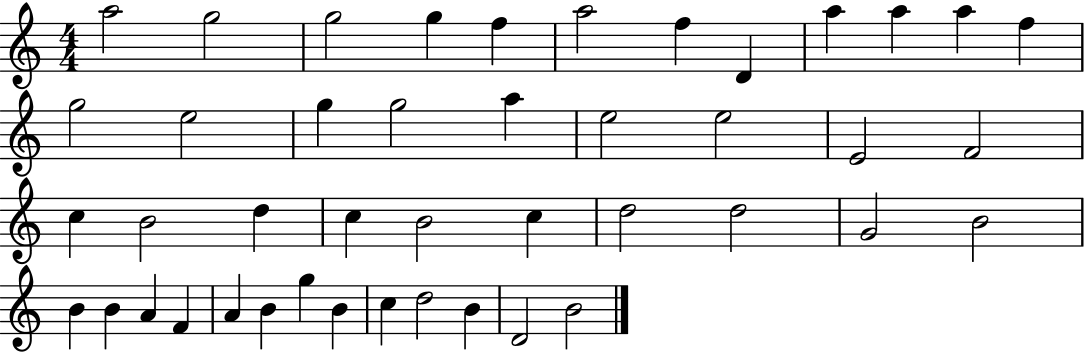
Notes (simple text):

A5/h G5/h G5/h G5/q F5/q A5/h F5/q D4/q A5/q A5/q A5/q F5/q G5/h E5/h G5/q G5/h A5/q E5/h E5/h E4/h F4/h C5/q B4/h D5/q C5/q B4/h C5/q D5/h D5/h G4/h B4/h B4/q B4/q A4/q F4/q A4/q B4/q G5/q B4/q C5/q D5/h B4/q D4/h B4/h